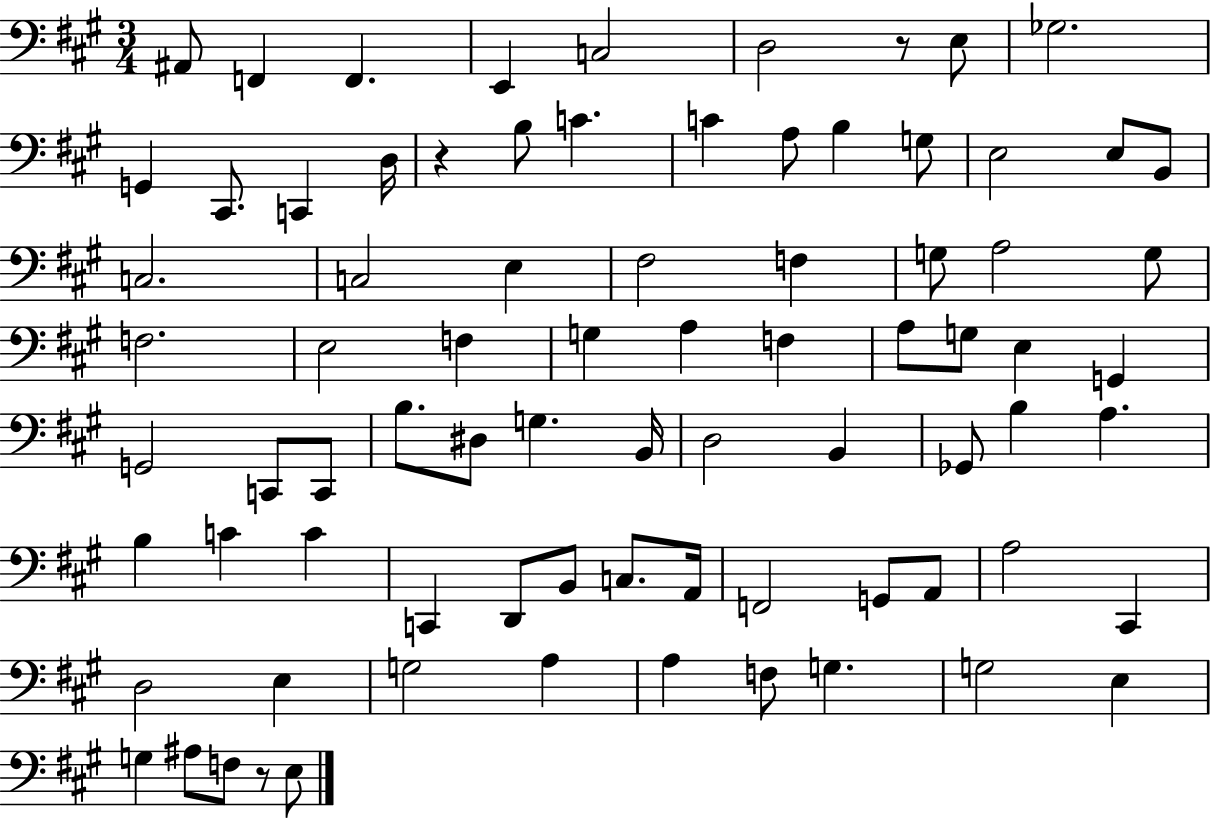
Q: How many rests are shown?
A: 3